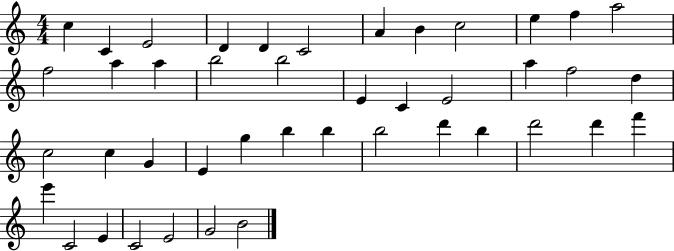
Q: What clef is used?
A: treble